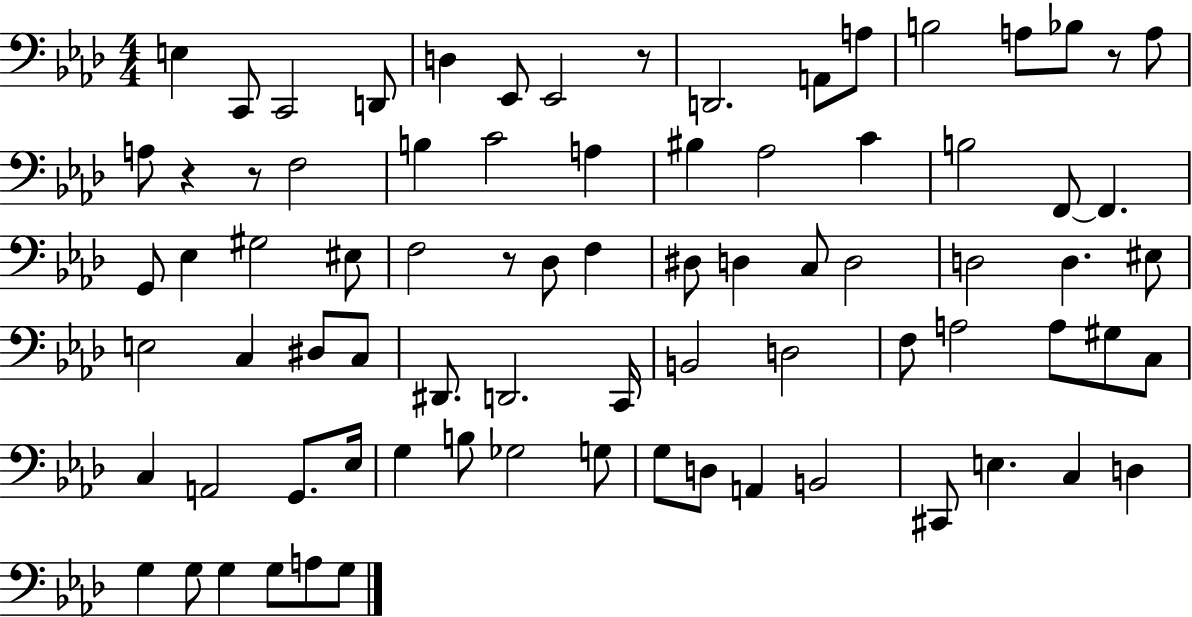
{
  \clef bass
  \numericTimeSignature
  \time 4/4
  \key aes \major
  e4 c,8 c,2 d,8 | d4 ees,8 ees,2 r8 | d,2. a,8 a8 | b2 a8 bes8 r8 a8 | \break a8 r4 r8 f2 | b4 c'2 a4 | bis4 aes2 c'4 | b2 f,8~ f,4. | \break g,8 ees4 gis2 eis8 | f2 r8 des8 f4 | dis8 d4 c8 d2 | d2 d4. eis8 | \break e2 c4 dis8 c8 | dis,8. d,2. c,16 | b,2 d2 | f8 a2 a8 gis8 c8 | \break c4 a,2 g,8. ees16 | g4 b8 ges2 g8 | g8 d8 a,4 b,2 | cis,8 e4. c4 d4 | \break g4 g8 g4 g8 a8 g8 | \bar "|."
}